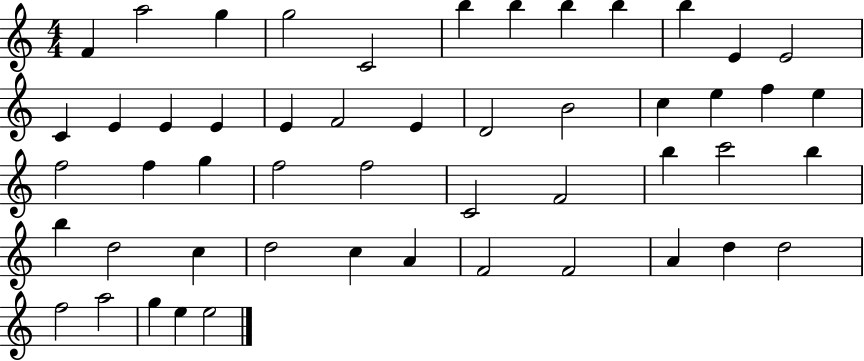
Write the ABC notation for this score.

X:1
T:
M:4/4
L:1/8
K:C
F2 a4 g2 | g4 C4 | b2 b2 b2 b2 | b2 E2 E4 |
C2 E2 E2 E2 | E2 F4 E2 | D4 B4 | c2 e2 f2 e2 |
f4 f2 g2 | f4 f4 | C4 F4 | b2 c'4 b2 |
b2 d4 c2 | d4 c2 A2 | F4 F4 | A2 d2 d4 |
f4 a4 | g2 e2 e4 |]